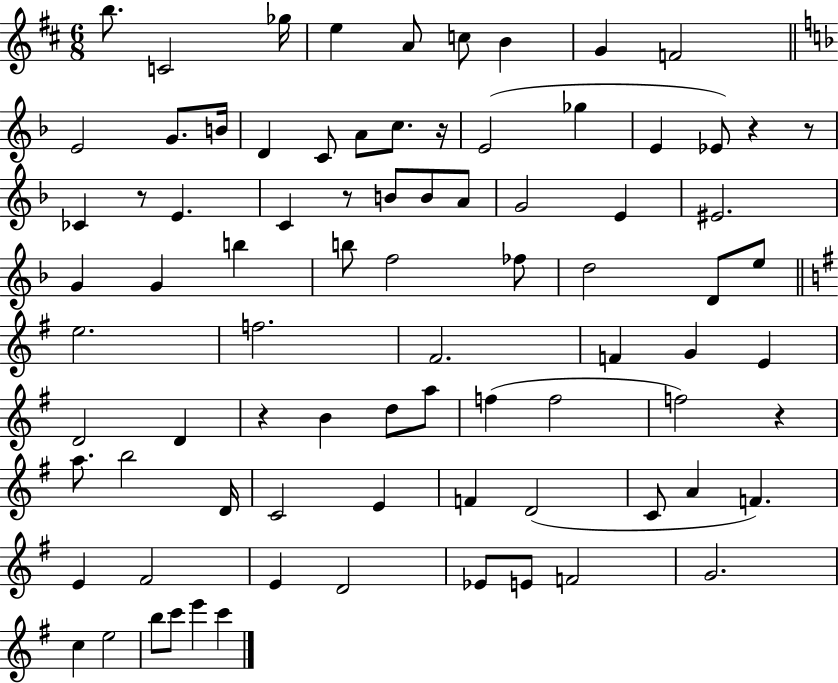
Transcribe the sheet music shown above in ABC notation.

X:1
T:
M:6/8
L:1/8
K:D
b3/2 =C4 _g/2 | e2 A =c B2 | G2 =F4 ||
K:Dm
E4 G3/2 =B/2 | D2 C A c3/2 z/2 | (E4 _g2 | E2 _E) z2 z |
_C2 z E3 | C2 z =B =B A | G4 E2 | ^E6 |
G2 G2 =b2 | =b f4 _f | d4 D e ||
K:G
e6 | =f6 | F6 | =F2 G2 E2 |
D4 D2 | z2 B2 d a | (=f2 =f4 | =f4) z2 |
a3/2 b4 D/2 | C4 E2 | =F2 (D4 | C A2 =F3) |
E2 F4 | E2 D4 | _E =E =F4 | G6 |
c2 e4 | b c' e'2 c'2 |]